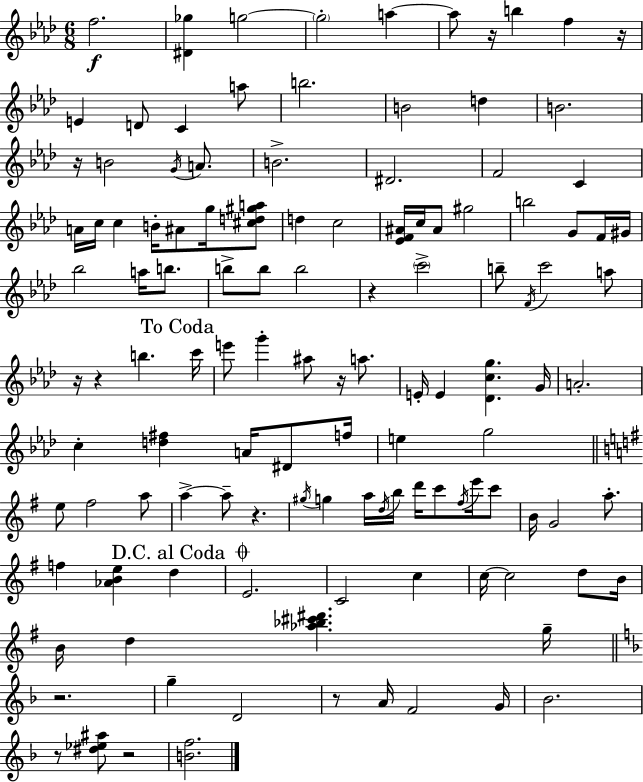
X:1
T:
M:6/8
L:1/8
K:Fm
!f!f6 | [^D_g]2 =g4- | .g4 =a2- | =a z/2 =b2 f2 z/2 |
=E2 =D C2 =a | =b6 | =B4 =d2 | =B6 |
z/2 =B4 {/G/2} =A3/2 | !accent!=B6 | ^D6 | F4 C2 |
=A/2 c/2 c2 .=B/2 ^A g/2 [^c=d^g=a] | =d2 c4 | [EF^A]/2 c/2 ^A ^g4 | =b4 G F/2 ^G/2 |
b4 =a/2 =b3/2 | !accent!=b =b =b4 | z2 !accent!c'4 | !tenuto!=b {/F/2} c'4 =a |
z/2 z2 =b3 c'/2 "^To Coda"| =e' .g'2 ^a z/2 =a3/2 | .=E/2 =E2 [Dcg]3 G/2 | .=A6 |
.c2 [=d^f]2 =A/2 ^D =f/2 | =e2 g4 ||
K:G
e f4 a | !accent!a2- !tenuto!a z3 | {/^g/2} =g2 a/2 {/d/2} b/2 d'/2 c' {/f/2} e'/2 c' | B/2 G4 .a3/2 |
=f2 [_ABe]2 d2 "^D.C. al Coda"| !coda!E6 | C4 c2 | c/2- c4 d B/2 |
B/2 d2 [_a_b^c'^d']3 !tenuto!g/2 ||
K:F
z6 | !tenuto!g2 D4 | z A/2 F4 G/2 | B6 |
z [^d_e^a] z4 | [=Bf]6 |]